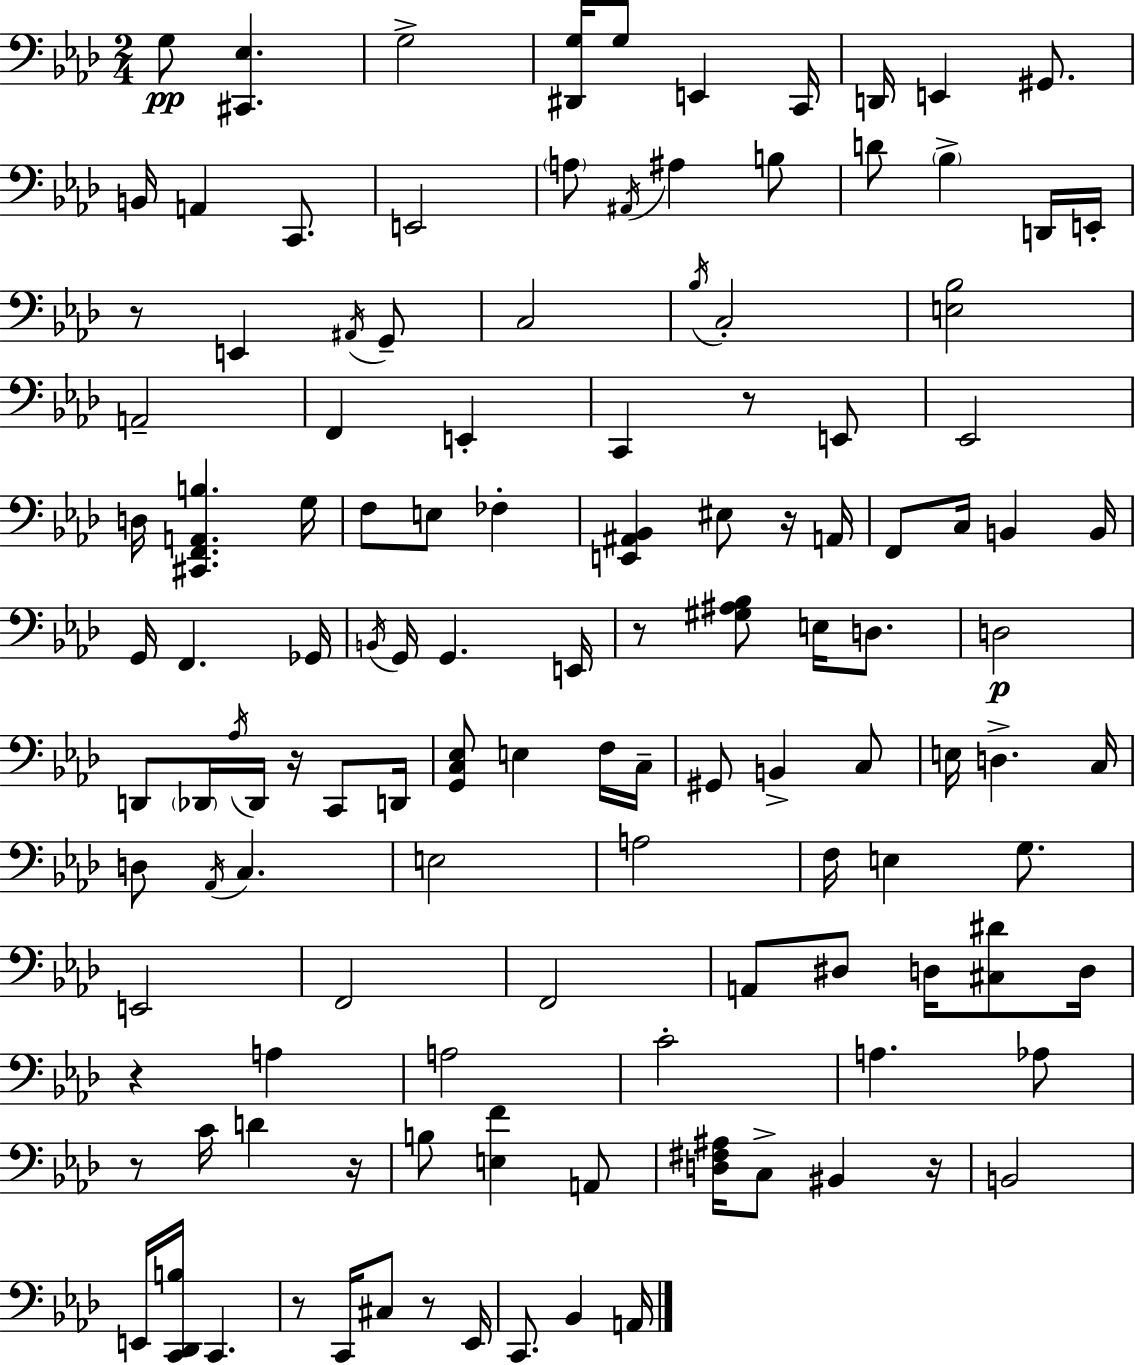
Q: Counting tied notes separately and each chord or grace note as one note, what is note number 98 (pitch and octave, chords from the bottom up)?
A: D4